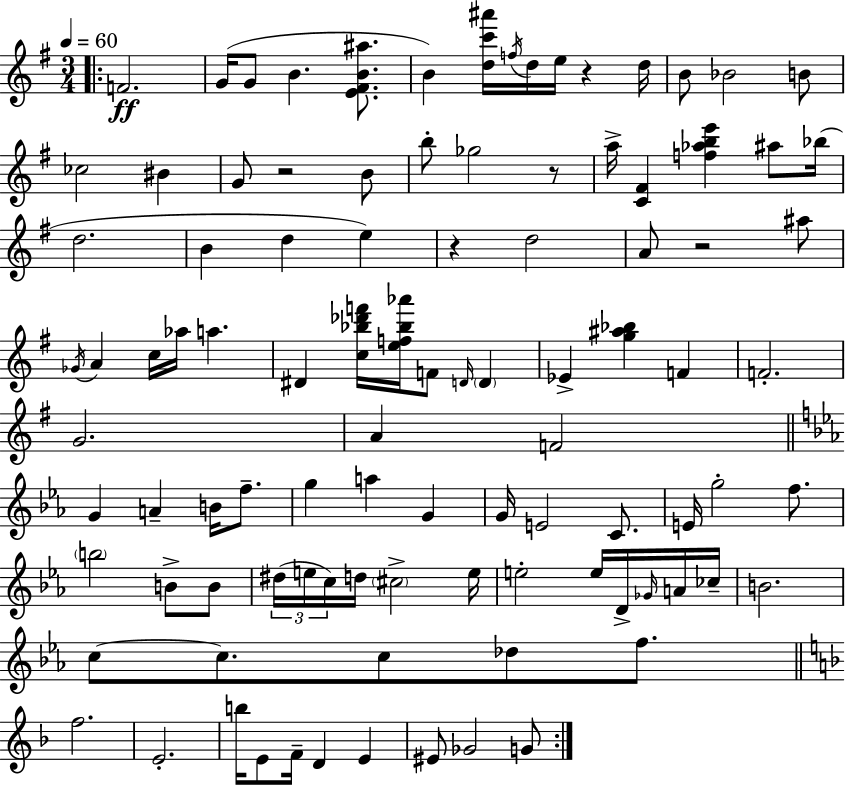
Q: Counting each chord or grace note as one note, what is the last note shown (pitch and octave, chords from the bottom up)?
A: G4